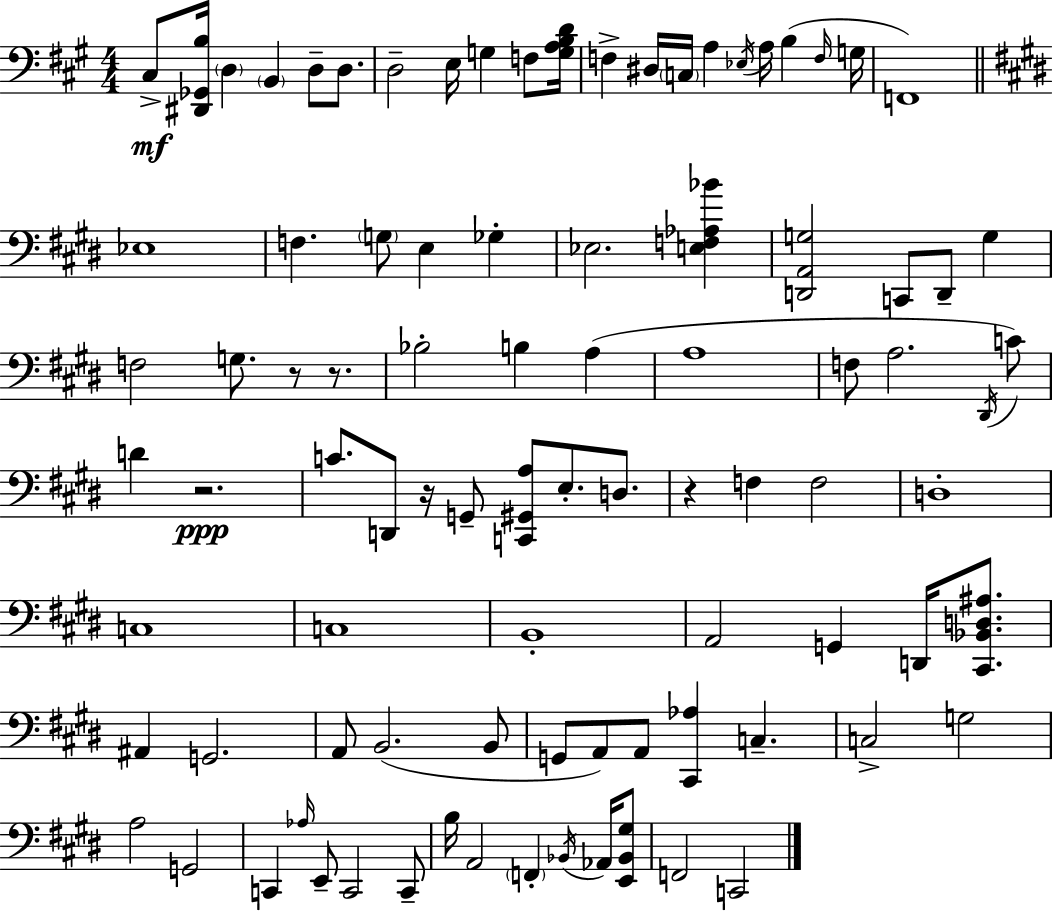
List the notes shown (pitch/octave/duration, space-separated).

C#3/e [D#2,Gb2,B3]/s D3/q B2/q D3/e D3/e. D3/h E3/s G3/q F3/e [G3,A3,B3,D4]/s F3/q D#3/s C3/s A3/q {Eb3/s} A3/s B3/q {F3/s} G3/s F2/w Eb3/w F3/q. G3/e E3/q Gb3/q Eb3/h. [E3,F3,Ab3,Bb4]/q [D2,A2,G3]/h C2/e D2/e G3/q F3/h G3/e. R/e R/e. Bb3/h B3/q A3/q A3/w F3/e A3/h. {D#2/s} C4/e D4/q R/h. C4/e. D2/e R/s G2/e [C2,G#2,A3]/e E3/e. D3/e. R/q F3/q F3/h D3/w C3/w C3/w B2/w A2/h G2/q D2/s [C#2,Bb2,D3,A#3]/e. A#2/q G2/h. A2/e B2/h. B2/e G2/e A2/e A2/e [C#2,Ab3]/q C3/q. C3/h G3/h A3/h G2/h C2/q {Ab3/s} E2/e C2/h C2/e B3/s A2/h F2/q {Bb2/s} Ab2/s [E2,Bb2,G#3]/e F2/h C2/h